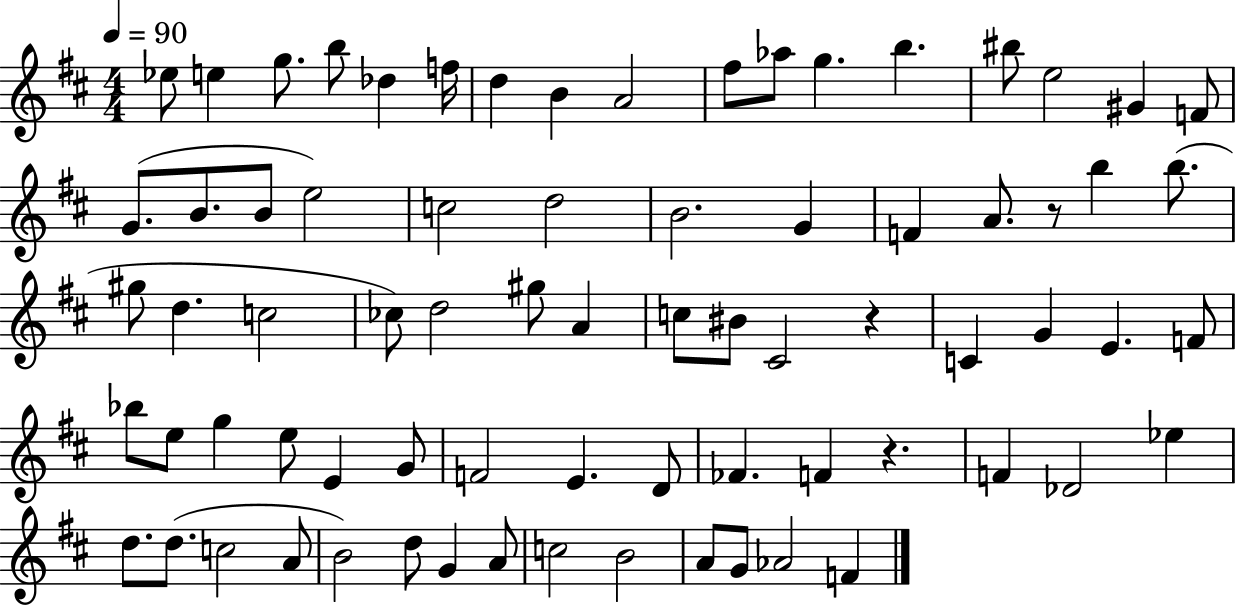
{
  \clef treble
  \numericTimeSignature
  \time 4/4
  \key d \major
  \tempo 4 = 90
  ees''8 e''4 g''8. b''8 des''4 f''16 | d''4 b'4 a'2 | fis''8 aes''8 g''4. b''4. | bis''8 e''2 gis'4 f'8 | \break g'8.( b'8. b'8 e''2) | c''2 d''2 | b'2. g'4 | f'4 a'8. r8 b''4 b''8.( | \break gis''8 d''4. c''2 | ces''8) d''2 gis''8 a'4 | c''8 bis'8 cis'2 r4 | c'4 g'4 e'4. f'8 | \break bes''8 e''8 g''4 e''8 e'4 g'8 | f'2 e'4. d'8 | fes'4. f'4 r4. | f'4 des'2 ees''4 | \break d''8. d''8.( c''2 a'8 | b'2) d''8 g'4 a'8 | c''2 b'2 | a'8 g'8 aes'2 f'4 | \break \bar "|."
}